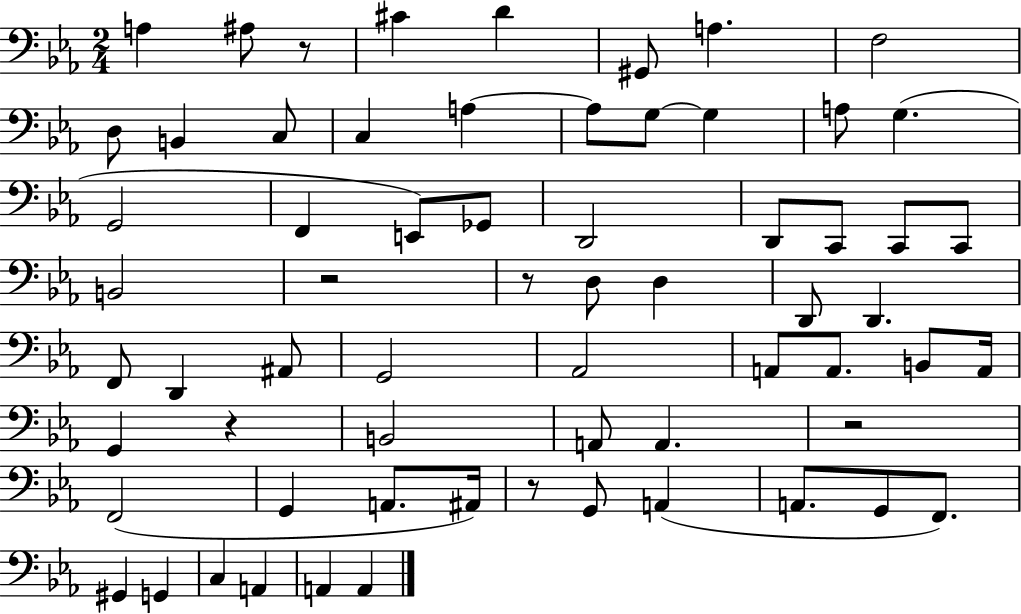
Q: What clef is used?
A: bass